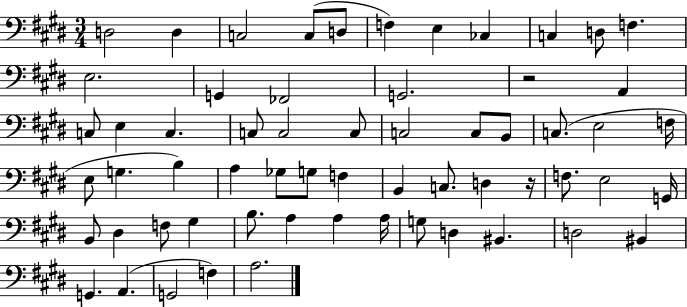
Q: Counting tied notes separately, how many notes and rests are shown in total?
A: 61